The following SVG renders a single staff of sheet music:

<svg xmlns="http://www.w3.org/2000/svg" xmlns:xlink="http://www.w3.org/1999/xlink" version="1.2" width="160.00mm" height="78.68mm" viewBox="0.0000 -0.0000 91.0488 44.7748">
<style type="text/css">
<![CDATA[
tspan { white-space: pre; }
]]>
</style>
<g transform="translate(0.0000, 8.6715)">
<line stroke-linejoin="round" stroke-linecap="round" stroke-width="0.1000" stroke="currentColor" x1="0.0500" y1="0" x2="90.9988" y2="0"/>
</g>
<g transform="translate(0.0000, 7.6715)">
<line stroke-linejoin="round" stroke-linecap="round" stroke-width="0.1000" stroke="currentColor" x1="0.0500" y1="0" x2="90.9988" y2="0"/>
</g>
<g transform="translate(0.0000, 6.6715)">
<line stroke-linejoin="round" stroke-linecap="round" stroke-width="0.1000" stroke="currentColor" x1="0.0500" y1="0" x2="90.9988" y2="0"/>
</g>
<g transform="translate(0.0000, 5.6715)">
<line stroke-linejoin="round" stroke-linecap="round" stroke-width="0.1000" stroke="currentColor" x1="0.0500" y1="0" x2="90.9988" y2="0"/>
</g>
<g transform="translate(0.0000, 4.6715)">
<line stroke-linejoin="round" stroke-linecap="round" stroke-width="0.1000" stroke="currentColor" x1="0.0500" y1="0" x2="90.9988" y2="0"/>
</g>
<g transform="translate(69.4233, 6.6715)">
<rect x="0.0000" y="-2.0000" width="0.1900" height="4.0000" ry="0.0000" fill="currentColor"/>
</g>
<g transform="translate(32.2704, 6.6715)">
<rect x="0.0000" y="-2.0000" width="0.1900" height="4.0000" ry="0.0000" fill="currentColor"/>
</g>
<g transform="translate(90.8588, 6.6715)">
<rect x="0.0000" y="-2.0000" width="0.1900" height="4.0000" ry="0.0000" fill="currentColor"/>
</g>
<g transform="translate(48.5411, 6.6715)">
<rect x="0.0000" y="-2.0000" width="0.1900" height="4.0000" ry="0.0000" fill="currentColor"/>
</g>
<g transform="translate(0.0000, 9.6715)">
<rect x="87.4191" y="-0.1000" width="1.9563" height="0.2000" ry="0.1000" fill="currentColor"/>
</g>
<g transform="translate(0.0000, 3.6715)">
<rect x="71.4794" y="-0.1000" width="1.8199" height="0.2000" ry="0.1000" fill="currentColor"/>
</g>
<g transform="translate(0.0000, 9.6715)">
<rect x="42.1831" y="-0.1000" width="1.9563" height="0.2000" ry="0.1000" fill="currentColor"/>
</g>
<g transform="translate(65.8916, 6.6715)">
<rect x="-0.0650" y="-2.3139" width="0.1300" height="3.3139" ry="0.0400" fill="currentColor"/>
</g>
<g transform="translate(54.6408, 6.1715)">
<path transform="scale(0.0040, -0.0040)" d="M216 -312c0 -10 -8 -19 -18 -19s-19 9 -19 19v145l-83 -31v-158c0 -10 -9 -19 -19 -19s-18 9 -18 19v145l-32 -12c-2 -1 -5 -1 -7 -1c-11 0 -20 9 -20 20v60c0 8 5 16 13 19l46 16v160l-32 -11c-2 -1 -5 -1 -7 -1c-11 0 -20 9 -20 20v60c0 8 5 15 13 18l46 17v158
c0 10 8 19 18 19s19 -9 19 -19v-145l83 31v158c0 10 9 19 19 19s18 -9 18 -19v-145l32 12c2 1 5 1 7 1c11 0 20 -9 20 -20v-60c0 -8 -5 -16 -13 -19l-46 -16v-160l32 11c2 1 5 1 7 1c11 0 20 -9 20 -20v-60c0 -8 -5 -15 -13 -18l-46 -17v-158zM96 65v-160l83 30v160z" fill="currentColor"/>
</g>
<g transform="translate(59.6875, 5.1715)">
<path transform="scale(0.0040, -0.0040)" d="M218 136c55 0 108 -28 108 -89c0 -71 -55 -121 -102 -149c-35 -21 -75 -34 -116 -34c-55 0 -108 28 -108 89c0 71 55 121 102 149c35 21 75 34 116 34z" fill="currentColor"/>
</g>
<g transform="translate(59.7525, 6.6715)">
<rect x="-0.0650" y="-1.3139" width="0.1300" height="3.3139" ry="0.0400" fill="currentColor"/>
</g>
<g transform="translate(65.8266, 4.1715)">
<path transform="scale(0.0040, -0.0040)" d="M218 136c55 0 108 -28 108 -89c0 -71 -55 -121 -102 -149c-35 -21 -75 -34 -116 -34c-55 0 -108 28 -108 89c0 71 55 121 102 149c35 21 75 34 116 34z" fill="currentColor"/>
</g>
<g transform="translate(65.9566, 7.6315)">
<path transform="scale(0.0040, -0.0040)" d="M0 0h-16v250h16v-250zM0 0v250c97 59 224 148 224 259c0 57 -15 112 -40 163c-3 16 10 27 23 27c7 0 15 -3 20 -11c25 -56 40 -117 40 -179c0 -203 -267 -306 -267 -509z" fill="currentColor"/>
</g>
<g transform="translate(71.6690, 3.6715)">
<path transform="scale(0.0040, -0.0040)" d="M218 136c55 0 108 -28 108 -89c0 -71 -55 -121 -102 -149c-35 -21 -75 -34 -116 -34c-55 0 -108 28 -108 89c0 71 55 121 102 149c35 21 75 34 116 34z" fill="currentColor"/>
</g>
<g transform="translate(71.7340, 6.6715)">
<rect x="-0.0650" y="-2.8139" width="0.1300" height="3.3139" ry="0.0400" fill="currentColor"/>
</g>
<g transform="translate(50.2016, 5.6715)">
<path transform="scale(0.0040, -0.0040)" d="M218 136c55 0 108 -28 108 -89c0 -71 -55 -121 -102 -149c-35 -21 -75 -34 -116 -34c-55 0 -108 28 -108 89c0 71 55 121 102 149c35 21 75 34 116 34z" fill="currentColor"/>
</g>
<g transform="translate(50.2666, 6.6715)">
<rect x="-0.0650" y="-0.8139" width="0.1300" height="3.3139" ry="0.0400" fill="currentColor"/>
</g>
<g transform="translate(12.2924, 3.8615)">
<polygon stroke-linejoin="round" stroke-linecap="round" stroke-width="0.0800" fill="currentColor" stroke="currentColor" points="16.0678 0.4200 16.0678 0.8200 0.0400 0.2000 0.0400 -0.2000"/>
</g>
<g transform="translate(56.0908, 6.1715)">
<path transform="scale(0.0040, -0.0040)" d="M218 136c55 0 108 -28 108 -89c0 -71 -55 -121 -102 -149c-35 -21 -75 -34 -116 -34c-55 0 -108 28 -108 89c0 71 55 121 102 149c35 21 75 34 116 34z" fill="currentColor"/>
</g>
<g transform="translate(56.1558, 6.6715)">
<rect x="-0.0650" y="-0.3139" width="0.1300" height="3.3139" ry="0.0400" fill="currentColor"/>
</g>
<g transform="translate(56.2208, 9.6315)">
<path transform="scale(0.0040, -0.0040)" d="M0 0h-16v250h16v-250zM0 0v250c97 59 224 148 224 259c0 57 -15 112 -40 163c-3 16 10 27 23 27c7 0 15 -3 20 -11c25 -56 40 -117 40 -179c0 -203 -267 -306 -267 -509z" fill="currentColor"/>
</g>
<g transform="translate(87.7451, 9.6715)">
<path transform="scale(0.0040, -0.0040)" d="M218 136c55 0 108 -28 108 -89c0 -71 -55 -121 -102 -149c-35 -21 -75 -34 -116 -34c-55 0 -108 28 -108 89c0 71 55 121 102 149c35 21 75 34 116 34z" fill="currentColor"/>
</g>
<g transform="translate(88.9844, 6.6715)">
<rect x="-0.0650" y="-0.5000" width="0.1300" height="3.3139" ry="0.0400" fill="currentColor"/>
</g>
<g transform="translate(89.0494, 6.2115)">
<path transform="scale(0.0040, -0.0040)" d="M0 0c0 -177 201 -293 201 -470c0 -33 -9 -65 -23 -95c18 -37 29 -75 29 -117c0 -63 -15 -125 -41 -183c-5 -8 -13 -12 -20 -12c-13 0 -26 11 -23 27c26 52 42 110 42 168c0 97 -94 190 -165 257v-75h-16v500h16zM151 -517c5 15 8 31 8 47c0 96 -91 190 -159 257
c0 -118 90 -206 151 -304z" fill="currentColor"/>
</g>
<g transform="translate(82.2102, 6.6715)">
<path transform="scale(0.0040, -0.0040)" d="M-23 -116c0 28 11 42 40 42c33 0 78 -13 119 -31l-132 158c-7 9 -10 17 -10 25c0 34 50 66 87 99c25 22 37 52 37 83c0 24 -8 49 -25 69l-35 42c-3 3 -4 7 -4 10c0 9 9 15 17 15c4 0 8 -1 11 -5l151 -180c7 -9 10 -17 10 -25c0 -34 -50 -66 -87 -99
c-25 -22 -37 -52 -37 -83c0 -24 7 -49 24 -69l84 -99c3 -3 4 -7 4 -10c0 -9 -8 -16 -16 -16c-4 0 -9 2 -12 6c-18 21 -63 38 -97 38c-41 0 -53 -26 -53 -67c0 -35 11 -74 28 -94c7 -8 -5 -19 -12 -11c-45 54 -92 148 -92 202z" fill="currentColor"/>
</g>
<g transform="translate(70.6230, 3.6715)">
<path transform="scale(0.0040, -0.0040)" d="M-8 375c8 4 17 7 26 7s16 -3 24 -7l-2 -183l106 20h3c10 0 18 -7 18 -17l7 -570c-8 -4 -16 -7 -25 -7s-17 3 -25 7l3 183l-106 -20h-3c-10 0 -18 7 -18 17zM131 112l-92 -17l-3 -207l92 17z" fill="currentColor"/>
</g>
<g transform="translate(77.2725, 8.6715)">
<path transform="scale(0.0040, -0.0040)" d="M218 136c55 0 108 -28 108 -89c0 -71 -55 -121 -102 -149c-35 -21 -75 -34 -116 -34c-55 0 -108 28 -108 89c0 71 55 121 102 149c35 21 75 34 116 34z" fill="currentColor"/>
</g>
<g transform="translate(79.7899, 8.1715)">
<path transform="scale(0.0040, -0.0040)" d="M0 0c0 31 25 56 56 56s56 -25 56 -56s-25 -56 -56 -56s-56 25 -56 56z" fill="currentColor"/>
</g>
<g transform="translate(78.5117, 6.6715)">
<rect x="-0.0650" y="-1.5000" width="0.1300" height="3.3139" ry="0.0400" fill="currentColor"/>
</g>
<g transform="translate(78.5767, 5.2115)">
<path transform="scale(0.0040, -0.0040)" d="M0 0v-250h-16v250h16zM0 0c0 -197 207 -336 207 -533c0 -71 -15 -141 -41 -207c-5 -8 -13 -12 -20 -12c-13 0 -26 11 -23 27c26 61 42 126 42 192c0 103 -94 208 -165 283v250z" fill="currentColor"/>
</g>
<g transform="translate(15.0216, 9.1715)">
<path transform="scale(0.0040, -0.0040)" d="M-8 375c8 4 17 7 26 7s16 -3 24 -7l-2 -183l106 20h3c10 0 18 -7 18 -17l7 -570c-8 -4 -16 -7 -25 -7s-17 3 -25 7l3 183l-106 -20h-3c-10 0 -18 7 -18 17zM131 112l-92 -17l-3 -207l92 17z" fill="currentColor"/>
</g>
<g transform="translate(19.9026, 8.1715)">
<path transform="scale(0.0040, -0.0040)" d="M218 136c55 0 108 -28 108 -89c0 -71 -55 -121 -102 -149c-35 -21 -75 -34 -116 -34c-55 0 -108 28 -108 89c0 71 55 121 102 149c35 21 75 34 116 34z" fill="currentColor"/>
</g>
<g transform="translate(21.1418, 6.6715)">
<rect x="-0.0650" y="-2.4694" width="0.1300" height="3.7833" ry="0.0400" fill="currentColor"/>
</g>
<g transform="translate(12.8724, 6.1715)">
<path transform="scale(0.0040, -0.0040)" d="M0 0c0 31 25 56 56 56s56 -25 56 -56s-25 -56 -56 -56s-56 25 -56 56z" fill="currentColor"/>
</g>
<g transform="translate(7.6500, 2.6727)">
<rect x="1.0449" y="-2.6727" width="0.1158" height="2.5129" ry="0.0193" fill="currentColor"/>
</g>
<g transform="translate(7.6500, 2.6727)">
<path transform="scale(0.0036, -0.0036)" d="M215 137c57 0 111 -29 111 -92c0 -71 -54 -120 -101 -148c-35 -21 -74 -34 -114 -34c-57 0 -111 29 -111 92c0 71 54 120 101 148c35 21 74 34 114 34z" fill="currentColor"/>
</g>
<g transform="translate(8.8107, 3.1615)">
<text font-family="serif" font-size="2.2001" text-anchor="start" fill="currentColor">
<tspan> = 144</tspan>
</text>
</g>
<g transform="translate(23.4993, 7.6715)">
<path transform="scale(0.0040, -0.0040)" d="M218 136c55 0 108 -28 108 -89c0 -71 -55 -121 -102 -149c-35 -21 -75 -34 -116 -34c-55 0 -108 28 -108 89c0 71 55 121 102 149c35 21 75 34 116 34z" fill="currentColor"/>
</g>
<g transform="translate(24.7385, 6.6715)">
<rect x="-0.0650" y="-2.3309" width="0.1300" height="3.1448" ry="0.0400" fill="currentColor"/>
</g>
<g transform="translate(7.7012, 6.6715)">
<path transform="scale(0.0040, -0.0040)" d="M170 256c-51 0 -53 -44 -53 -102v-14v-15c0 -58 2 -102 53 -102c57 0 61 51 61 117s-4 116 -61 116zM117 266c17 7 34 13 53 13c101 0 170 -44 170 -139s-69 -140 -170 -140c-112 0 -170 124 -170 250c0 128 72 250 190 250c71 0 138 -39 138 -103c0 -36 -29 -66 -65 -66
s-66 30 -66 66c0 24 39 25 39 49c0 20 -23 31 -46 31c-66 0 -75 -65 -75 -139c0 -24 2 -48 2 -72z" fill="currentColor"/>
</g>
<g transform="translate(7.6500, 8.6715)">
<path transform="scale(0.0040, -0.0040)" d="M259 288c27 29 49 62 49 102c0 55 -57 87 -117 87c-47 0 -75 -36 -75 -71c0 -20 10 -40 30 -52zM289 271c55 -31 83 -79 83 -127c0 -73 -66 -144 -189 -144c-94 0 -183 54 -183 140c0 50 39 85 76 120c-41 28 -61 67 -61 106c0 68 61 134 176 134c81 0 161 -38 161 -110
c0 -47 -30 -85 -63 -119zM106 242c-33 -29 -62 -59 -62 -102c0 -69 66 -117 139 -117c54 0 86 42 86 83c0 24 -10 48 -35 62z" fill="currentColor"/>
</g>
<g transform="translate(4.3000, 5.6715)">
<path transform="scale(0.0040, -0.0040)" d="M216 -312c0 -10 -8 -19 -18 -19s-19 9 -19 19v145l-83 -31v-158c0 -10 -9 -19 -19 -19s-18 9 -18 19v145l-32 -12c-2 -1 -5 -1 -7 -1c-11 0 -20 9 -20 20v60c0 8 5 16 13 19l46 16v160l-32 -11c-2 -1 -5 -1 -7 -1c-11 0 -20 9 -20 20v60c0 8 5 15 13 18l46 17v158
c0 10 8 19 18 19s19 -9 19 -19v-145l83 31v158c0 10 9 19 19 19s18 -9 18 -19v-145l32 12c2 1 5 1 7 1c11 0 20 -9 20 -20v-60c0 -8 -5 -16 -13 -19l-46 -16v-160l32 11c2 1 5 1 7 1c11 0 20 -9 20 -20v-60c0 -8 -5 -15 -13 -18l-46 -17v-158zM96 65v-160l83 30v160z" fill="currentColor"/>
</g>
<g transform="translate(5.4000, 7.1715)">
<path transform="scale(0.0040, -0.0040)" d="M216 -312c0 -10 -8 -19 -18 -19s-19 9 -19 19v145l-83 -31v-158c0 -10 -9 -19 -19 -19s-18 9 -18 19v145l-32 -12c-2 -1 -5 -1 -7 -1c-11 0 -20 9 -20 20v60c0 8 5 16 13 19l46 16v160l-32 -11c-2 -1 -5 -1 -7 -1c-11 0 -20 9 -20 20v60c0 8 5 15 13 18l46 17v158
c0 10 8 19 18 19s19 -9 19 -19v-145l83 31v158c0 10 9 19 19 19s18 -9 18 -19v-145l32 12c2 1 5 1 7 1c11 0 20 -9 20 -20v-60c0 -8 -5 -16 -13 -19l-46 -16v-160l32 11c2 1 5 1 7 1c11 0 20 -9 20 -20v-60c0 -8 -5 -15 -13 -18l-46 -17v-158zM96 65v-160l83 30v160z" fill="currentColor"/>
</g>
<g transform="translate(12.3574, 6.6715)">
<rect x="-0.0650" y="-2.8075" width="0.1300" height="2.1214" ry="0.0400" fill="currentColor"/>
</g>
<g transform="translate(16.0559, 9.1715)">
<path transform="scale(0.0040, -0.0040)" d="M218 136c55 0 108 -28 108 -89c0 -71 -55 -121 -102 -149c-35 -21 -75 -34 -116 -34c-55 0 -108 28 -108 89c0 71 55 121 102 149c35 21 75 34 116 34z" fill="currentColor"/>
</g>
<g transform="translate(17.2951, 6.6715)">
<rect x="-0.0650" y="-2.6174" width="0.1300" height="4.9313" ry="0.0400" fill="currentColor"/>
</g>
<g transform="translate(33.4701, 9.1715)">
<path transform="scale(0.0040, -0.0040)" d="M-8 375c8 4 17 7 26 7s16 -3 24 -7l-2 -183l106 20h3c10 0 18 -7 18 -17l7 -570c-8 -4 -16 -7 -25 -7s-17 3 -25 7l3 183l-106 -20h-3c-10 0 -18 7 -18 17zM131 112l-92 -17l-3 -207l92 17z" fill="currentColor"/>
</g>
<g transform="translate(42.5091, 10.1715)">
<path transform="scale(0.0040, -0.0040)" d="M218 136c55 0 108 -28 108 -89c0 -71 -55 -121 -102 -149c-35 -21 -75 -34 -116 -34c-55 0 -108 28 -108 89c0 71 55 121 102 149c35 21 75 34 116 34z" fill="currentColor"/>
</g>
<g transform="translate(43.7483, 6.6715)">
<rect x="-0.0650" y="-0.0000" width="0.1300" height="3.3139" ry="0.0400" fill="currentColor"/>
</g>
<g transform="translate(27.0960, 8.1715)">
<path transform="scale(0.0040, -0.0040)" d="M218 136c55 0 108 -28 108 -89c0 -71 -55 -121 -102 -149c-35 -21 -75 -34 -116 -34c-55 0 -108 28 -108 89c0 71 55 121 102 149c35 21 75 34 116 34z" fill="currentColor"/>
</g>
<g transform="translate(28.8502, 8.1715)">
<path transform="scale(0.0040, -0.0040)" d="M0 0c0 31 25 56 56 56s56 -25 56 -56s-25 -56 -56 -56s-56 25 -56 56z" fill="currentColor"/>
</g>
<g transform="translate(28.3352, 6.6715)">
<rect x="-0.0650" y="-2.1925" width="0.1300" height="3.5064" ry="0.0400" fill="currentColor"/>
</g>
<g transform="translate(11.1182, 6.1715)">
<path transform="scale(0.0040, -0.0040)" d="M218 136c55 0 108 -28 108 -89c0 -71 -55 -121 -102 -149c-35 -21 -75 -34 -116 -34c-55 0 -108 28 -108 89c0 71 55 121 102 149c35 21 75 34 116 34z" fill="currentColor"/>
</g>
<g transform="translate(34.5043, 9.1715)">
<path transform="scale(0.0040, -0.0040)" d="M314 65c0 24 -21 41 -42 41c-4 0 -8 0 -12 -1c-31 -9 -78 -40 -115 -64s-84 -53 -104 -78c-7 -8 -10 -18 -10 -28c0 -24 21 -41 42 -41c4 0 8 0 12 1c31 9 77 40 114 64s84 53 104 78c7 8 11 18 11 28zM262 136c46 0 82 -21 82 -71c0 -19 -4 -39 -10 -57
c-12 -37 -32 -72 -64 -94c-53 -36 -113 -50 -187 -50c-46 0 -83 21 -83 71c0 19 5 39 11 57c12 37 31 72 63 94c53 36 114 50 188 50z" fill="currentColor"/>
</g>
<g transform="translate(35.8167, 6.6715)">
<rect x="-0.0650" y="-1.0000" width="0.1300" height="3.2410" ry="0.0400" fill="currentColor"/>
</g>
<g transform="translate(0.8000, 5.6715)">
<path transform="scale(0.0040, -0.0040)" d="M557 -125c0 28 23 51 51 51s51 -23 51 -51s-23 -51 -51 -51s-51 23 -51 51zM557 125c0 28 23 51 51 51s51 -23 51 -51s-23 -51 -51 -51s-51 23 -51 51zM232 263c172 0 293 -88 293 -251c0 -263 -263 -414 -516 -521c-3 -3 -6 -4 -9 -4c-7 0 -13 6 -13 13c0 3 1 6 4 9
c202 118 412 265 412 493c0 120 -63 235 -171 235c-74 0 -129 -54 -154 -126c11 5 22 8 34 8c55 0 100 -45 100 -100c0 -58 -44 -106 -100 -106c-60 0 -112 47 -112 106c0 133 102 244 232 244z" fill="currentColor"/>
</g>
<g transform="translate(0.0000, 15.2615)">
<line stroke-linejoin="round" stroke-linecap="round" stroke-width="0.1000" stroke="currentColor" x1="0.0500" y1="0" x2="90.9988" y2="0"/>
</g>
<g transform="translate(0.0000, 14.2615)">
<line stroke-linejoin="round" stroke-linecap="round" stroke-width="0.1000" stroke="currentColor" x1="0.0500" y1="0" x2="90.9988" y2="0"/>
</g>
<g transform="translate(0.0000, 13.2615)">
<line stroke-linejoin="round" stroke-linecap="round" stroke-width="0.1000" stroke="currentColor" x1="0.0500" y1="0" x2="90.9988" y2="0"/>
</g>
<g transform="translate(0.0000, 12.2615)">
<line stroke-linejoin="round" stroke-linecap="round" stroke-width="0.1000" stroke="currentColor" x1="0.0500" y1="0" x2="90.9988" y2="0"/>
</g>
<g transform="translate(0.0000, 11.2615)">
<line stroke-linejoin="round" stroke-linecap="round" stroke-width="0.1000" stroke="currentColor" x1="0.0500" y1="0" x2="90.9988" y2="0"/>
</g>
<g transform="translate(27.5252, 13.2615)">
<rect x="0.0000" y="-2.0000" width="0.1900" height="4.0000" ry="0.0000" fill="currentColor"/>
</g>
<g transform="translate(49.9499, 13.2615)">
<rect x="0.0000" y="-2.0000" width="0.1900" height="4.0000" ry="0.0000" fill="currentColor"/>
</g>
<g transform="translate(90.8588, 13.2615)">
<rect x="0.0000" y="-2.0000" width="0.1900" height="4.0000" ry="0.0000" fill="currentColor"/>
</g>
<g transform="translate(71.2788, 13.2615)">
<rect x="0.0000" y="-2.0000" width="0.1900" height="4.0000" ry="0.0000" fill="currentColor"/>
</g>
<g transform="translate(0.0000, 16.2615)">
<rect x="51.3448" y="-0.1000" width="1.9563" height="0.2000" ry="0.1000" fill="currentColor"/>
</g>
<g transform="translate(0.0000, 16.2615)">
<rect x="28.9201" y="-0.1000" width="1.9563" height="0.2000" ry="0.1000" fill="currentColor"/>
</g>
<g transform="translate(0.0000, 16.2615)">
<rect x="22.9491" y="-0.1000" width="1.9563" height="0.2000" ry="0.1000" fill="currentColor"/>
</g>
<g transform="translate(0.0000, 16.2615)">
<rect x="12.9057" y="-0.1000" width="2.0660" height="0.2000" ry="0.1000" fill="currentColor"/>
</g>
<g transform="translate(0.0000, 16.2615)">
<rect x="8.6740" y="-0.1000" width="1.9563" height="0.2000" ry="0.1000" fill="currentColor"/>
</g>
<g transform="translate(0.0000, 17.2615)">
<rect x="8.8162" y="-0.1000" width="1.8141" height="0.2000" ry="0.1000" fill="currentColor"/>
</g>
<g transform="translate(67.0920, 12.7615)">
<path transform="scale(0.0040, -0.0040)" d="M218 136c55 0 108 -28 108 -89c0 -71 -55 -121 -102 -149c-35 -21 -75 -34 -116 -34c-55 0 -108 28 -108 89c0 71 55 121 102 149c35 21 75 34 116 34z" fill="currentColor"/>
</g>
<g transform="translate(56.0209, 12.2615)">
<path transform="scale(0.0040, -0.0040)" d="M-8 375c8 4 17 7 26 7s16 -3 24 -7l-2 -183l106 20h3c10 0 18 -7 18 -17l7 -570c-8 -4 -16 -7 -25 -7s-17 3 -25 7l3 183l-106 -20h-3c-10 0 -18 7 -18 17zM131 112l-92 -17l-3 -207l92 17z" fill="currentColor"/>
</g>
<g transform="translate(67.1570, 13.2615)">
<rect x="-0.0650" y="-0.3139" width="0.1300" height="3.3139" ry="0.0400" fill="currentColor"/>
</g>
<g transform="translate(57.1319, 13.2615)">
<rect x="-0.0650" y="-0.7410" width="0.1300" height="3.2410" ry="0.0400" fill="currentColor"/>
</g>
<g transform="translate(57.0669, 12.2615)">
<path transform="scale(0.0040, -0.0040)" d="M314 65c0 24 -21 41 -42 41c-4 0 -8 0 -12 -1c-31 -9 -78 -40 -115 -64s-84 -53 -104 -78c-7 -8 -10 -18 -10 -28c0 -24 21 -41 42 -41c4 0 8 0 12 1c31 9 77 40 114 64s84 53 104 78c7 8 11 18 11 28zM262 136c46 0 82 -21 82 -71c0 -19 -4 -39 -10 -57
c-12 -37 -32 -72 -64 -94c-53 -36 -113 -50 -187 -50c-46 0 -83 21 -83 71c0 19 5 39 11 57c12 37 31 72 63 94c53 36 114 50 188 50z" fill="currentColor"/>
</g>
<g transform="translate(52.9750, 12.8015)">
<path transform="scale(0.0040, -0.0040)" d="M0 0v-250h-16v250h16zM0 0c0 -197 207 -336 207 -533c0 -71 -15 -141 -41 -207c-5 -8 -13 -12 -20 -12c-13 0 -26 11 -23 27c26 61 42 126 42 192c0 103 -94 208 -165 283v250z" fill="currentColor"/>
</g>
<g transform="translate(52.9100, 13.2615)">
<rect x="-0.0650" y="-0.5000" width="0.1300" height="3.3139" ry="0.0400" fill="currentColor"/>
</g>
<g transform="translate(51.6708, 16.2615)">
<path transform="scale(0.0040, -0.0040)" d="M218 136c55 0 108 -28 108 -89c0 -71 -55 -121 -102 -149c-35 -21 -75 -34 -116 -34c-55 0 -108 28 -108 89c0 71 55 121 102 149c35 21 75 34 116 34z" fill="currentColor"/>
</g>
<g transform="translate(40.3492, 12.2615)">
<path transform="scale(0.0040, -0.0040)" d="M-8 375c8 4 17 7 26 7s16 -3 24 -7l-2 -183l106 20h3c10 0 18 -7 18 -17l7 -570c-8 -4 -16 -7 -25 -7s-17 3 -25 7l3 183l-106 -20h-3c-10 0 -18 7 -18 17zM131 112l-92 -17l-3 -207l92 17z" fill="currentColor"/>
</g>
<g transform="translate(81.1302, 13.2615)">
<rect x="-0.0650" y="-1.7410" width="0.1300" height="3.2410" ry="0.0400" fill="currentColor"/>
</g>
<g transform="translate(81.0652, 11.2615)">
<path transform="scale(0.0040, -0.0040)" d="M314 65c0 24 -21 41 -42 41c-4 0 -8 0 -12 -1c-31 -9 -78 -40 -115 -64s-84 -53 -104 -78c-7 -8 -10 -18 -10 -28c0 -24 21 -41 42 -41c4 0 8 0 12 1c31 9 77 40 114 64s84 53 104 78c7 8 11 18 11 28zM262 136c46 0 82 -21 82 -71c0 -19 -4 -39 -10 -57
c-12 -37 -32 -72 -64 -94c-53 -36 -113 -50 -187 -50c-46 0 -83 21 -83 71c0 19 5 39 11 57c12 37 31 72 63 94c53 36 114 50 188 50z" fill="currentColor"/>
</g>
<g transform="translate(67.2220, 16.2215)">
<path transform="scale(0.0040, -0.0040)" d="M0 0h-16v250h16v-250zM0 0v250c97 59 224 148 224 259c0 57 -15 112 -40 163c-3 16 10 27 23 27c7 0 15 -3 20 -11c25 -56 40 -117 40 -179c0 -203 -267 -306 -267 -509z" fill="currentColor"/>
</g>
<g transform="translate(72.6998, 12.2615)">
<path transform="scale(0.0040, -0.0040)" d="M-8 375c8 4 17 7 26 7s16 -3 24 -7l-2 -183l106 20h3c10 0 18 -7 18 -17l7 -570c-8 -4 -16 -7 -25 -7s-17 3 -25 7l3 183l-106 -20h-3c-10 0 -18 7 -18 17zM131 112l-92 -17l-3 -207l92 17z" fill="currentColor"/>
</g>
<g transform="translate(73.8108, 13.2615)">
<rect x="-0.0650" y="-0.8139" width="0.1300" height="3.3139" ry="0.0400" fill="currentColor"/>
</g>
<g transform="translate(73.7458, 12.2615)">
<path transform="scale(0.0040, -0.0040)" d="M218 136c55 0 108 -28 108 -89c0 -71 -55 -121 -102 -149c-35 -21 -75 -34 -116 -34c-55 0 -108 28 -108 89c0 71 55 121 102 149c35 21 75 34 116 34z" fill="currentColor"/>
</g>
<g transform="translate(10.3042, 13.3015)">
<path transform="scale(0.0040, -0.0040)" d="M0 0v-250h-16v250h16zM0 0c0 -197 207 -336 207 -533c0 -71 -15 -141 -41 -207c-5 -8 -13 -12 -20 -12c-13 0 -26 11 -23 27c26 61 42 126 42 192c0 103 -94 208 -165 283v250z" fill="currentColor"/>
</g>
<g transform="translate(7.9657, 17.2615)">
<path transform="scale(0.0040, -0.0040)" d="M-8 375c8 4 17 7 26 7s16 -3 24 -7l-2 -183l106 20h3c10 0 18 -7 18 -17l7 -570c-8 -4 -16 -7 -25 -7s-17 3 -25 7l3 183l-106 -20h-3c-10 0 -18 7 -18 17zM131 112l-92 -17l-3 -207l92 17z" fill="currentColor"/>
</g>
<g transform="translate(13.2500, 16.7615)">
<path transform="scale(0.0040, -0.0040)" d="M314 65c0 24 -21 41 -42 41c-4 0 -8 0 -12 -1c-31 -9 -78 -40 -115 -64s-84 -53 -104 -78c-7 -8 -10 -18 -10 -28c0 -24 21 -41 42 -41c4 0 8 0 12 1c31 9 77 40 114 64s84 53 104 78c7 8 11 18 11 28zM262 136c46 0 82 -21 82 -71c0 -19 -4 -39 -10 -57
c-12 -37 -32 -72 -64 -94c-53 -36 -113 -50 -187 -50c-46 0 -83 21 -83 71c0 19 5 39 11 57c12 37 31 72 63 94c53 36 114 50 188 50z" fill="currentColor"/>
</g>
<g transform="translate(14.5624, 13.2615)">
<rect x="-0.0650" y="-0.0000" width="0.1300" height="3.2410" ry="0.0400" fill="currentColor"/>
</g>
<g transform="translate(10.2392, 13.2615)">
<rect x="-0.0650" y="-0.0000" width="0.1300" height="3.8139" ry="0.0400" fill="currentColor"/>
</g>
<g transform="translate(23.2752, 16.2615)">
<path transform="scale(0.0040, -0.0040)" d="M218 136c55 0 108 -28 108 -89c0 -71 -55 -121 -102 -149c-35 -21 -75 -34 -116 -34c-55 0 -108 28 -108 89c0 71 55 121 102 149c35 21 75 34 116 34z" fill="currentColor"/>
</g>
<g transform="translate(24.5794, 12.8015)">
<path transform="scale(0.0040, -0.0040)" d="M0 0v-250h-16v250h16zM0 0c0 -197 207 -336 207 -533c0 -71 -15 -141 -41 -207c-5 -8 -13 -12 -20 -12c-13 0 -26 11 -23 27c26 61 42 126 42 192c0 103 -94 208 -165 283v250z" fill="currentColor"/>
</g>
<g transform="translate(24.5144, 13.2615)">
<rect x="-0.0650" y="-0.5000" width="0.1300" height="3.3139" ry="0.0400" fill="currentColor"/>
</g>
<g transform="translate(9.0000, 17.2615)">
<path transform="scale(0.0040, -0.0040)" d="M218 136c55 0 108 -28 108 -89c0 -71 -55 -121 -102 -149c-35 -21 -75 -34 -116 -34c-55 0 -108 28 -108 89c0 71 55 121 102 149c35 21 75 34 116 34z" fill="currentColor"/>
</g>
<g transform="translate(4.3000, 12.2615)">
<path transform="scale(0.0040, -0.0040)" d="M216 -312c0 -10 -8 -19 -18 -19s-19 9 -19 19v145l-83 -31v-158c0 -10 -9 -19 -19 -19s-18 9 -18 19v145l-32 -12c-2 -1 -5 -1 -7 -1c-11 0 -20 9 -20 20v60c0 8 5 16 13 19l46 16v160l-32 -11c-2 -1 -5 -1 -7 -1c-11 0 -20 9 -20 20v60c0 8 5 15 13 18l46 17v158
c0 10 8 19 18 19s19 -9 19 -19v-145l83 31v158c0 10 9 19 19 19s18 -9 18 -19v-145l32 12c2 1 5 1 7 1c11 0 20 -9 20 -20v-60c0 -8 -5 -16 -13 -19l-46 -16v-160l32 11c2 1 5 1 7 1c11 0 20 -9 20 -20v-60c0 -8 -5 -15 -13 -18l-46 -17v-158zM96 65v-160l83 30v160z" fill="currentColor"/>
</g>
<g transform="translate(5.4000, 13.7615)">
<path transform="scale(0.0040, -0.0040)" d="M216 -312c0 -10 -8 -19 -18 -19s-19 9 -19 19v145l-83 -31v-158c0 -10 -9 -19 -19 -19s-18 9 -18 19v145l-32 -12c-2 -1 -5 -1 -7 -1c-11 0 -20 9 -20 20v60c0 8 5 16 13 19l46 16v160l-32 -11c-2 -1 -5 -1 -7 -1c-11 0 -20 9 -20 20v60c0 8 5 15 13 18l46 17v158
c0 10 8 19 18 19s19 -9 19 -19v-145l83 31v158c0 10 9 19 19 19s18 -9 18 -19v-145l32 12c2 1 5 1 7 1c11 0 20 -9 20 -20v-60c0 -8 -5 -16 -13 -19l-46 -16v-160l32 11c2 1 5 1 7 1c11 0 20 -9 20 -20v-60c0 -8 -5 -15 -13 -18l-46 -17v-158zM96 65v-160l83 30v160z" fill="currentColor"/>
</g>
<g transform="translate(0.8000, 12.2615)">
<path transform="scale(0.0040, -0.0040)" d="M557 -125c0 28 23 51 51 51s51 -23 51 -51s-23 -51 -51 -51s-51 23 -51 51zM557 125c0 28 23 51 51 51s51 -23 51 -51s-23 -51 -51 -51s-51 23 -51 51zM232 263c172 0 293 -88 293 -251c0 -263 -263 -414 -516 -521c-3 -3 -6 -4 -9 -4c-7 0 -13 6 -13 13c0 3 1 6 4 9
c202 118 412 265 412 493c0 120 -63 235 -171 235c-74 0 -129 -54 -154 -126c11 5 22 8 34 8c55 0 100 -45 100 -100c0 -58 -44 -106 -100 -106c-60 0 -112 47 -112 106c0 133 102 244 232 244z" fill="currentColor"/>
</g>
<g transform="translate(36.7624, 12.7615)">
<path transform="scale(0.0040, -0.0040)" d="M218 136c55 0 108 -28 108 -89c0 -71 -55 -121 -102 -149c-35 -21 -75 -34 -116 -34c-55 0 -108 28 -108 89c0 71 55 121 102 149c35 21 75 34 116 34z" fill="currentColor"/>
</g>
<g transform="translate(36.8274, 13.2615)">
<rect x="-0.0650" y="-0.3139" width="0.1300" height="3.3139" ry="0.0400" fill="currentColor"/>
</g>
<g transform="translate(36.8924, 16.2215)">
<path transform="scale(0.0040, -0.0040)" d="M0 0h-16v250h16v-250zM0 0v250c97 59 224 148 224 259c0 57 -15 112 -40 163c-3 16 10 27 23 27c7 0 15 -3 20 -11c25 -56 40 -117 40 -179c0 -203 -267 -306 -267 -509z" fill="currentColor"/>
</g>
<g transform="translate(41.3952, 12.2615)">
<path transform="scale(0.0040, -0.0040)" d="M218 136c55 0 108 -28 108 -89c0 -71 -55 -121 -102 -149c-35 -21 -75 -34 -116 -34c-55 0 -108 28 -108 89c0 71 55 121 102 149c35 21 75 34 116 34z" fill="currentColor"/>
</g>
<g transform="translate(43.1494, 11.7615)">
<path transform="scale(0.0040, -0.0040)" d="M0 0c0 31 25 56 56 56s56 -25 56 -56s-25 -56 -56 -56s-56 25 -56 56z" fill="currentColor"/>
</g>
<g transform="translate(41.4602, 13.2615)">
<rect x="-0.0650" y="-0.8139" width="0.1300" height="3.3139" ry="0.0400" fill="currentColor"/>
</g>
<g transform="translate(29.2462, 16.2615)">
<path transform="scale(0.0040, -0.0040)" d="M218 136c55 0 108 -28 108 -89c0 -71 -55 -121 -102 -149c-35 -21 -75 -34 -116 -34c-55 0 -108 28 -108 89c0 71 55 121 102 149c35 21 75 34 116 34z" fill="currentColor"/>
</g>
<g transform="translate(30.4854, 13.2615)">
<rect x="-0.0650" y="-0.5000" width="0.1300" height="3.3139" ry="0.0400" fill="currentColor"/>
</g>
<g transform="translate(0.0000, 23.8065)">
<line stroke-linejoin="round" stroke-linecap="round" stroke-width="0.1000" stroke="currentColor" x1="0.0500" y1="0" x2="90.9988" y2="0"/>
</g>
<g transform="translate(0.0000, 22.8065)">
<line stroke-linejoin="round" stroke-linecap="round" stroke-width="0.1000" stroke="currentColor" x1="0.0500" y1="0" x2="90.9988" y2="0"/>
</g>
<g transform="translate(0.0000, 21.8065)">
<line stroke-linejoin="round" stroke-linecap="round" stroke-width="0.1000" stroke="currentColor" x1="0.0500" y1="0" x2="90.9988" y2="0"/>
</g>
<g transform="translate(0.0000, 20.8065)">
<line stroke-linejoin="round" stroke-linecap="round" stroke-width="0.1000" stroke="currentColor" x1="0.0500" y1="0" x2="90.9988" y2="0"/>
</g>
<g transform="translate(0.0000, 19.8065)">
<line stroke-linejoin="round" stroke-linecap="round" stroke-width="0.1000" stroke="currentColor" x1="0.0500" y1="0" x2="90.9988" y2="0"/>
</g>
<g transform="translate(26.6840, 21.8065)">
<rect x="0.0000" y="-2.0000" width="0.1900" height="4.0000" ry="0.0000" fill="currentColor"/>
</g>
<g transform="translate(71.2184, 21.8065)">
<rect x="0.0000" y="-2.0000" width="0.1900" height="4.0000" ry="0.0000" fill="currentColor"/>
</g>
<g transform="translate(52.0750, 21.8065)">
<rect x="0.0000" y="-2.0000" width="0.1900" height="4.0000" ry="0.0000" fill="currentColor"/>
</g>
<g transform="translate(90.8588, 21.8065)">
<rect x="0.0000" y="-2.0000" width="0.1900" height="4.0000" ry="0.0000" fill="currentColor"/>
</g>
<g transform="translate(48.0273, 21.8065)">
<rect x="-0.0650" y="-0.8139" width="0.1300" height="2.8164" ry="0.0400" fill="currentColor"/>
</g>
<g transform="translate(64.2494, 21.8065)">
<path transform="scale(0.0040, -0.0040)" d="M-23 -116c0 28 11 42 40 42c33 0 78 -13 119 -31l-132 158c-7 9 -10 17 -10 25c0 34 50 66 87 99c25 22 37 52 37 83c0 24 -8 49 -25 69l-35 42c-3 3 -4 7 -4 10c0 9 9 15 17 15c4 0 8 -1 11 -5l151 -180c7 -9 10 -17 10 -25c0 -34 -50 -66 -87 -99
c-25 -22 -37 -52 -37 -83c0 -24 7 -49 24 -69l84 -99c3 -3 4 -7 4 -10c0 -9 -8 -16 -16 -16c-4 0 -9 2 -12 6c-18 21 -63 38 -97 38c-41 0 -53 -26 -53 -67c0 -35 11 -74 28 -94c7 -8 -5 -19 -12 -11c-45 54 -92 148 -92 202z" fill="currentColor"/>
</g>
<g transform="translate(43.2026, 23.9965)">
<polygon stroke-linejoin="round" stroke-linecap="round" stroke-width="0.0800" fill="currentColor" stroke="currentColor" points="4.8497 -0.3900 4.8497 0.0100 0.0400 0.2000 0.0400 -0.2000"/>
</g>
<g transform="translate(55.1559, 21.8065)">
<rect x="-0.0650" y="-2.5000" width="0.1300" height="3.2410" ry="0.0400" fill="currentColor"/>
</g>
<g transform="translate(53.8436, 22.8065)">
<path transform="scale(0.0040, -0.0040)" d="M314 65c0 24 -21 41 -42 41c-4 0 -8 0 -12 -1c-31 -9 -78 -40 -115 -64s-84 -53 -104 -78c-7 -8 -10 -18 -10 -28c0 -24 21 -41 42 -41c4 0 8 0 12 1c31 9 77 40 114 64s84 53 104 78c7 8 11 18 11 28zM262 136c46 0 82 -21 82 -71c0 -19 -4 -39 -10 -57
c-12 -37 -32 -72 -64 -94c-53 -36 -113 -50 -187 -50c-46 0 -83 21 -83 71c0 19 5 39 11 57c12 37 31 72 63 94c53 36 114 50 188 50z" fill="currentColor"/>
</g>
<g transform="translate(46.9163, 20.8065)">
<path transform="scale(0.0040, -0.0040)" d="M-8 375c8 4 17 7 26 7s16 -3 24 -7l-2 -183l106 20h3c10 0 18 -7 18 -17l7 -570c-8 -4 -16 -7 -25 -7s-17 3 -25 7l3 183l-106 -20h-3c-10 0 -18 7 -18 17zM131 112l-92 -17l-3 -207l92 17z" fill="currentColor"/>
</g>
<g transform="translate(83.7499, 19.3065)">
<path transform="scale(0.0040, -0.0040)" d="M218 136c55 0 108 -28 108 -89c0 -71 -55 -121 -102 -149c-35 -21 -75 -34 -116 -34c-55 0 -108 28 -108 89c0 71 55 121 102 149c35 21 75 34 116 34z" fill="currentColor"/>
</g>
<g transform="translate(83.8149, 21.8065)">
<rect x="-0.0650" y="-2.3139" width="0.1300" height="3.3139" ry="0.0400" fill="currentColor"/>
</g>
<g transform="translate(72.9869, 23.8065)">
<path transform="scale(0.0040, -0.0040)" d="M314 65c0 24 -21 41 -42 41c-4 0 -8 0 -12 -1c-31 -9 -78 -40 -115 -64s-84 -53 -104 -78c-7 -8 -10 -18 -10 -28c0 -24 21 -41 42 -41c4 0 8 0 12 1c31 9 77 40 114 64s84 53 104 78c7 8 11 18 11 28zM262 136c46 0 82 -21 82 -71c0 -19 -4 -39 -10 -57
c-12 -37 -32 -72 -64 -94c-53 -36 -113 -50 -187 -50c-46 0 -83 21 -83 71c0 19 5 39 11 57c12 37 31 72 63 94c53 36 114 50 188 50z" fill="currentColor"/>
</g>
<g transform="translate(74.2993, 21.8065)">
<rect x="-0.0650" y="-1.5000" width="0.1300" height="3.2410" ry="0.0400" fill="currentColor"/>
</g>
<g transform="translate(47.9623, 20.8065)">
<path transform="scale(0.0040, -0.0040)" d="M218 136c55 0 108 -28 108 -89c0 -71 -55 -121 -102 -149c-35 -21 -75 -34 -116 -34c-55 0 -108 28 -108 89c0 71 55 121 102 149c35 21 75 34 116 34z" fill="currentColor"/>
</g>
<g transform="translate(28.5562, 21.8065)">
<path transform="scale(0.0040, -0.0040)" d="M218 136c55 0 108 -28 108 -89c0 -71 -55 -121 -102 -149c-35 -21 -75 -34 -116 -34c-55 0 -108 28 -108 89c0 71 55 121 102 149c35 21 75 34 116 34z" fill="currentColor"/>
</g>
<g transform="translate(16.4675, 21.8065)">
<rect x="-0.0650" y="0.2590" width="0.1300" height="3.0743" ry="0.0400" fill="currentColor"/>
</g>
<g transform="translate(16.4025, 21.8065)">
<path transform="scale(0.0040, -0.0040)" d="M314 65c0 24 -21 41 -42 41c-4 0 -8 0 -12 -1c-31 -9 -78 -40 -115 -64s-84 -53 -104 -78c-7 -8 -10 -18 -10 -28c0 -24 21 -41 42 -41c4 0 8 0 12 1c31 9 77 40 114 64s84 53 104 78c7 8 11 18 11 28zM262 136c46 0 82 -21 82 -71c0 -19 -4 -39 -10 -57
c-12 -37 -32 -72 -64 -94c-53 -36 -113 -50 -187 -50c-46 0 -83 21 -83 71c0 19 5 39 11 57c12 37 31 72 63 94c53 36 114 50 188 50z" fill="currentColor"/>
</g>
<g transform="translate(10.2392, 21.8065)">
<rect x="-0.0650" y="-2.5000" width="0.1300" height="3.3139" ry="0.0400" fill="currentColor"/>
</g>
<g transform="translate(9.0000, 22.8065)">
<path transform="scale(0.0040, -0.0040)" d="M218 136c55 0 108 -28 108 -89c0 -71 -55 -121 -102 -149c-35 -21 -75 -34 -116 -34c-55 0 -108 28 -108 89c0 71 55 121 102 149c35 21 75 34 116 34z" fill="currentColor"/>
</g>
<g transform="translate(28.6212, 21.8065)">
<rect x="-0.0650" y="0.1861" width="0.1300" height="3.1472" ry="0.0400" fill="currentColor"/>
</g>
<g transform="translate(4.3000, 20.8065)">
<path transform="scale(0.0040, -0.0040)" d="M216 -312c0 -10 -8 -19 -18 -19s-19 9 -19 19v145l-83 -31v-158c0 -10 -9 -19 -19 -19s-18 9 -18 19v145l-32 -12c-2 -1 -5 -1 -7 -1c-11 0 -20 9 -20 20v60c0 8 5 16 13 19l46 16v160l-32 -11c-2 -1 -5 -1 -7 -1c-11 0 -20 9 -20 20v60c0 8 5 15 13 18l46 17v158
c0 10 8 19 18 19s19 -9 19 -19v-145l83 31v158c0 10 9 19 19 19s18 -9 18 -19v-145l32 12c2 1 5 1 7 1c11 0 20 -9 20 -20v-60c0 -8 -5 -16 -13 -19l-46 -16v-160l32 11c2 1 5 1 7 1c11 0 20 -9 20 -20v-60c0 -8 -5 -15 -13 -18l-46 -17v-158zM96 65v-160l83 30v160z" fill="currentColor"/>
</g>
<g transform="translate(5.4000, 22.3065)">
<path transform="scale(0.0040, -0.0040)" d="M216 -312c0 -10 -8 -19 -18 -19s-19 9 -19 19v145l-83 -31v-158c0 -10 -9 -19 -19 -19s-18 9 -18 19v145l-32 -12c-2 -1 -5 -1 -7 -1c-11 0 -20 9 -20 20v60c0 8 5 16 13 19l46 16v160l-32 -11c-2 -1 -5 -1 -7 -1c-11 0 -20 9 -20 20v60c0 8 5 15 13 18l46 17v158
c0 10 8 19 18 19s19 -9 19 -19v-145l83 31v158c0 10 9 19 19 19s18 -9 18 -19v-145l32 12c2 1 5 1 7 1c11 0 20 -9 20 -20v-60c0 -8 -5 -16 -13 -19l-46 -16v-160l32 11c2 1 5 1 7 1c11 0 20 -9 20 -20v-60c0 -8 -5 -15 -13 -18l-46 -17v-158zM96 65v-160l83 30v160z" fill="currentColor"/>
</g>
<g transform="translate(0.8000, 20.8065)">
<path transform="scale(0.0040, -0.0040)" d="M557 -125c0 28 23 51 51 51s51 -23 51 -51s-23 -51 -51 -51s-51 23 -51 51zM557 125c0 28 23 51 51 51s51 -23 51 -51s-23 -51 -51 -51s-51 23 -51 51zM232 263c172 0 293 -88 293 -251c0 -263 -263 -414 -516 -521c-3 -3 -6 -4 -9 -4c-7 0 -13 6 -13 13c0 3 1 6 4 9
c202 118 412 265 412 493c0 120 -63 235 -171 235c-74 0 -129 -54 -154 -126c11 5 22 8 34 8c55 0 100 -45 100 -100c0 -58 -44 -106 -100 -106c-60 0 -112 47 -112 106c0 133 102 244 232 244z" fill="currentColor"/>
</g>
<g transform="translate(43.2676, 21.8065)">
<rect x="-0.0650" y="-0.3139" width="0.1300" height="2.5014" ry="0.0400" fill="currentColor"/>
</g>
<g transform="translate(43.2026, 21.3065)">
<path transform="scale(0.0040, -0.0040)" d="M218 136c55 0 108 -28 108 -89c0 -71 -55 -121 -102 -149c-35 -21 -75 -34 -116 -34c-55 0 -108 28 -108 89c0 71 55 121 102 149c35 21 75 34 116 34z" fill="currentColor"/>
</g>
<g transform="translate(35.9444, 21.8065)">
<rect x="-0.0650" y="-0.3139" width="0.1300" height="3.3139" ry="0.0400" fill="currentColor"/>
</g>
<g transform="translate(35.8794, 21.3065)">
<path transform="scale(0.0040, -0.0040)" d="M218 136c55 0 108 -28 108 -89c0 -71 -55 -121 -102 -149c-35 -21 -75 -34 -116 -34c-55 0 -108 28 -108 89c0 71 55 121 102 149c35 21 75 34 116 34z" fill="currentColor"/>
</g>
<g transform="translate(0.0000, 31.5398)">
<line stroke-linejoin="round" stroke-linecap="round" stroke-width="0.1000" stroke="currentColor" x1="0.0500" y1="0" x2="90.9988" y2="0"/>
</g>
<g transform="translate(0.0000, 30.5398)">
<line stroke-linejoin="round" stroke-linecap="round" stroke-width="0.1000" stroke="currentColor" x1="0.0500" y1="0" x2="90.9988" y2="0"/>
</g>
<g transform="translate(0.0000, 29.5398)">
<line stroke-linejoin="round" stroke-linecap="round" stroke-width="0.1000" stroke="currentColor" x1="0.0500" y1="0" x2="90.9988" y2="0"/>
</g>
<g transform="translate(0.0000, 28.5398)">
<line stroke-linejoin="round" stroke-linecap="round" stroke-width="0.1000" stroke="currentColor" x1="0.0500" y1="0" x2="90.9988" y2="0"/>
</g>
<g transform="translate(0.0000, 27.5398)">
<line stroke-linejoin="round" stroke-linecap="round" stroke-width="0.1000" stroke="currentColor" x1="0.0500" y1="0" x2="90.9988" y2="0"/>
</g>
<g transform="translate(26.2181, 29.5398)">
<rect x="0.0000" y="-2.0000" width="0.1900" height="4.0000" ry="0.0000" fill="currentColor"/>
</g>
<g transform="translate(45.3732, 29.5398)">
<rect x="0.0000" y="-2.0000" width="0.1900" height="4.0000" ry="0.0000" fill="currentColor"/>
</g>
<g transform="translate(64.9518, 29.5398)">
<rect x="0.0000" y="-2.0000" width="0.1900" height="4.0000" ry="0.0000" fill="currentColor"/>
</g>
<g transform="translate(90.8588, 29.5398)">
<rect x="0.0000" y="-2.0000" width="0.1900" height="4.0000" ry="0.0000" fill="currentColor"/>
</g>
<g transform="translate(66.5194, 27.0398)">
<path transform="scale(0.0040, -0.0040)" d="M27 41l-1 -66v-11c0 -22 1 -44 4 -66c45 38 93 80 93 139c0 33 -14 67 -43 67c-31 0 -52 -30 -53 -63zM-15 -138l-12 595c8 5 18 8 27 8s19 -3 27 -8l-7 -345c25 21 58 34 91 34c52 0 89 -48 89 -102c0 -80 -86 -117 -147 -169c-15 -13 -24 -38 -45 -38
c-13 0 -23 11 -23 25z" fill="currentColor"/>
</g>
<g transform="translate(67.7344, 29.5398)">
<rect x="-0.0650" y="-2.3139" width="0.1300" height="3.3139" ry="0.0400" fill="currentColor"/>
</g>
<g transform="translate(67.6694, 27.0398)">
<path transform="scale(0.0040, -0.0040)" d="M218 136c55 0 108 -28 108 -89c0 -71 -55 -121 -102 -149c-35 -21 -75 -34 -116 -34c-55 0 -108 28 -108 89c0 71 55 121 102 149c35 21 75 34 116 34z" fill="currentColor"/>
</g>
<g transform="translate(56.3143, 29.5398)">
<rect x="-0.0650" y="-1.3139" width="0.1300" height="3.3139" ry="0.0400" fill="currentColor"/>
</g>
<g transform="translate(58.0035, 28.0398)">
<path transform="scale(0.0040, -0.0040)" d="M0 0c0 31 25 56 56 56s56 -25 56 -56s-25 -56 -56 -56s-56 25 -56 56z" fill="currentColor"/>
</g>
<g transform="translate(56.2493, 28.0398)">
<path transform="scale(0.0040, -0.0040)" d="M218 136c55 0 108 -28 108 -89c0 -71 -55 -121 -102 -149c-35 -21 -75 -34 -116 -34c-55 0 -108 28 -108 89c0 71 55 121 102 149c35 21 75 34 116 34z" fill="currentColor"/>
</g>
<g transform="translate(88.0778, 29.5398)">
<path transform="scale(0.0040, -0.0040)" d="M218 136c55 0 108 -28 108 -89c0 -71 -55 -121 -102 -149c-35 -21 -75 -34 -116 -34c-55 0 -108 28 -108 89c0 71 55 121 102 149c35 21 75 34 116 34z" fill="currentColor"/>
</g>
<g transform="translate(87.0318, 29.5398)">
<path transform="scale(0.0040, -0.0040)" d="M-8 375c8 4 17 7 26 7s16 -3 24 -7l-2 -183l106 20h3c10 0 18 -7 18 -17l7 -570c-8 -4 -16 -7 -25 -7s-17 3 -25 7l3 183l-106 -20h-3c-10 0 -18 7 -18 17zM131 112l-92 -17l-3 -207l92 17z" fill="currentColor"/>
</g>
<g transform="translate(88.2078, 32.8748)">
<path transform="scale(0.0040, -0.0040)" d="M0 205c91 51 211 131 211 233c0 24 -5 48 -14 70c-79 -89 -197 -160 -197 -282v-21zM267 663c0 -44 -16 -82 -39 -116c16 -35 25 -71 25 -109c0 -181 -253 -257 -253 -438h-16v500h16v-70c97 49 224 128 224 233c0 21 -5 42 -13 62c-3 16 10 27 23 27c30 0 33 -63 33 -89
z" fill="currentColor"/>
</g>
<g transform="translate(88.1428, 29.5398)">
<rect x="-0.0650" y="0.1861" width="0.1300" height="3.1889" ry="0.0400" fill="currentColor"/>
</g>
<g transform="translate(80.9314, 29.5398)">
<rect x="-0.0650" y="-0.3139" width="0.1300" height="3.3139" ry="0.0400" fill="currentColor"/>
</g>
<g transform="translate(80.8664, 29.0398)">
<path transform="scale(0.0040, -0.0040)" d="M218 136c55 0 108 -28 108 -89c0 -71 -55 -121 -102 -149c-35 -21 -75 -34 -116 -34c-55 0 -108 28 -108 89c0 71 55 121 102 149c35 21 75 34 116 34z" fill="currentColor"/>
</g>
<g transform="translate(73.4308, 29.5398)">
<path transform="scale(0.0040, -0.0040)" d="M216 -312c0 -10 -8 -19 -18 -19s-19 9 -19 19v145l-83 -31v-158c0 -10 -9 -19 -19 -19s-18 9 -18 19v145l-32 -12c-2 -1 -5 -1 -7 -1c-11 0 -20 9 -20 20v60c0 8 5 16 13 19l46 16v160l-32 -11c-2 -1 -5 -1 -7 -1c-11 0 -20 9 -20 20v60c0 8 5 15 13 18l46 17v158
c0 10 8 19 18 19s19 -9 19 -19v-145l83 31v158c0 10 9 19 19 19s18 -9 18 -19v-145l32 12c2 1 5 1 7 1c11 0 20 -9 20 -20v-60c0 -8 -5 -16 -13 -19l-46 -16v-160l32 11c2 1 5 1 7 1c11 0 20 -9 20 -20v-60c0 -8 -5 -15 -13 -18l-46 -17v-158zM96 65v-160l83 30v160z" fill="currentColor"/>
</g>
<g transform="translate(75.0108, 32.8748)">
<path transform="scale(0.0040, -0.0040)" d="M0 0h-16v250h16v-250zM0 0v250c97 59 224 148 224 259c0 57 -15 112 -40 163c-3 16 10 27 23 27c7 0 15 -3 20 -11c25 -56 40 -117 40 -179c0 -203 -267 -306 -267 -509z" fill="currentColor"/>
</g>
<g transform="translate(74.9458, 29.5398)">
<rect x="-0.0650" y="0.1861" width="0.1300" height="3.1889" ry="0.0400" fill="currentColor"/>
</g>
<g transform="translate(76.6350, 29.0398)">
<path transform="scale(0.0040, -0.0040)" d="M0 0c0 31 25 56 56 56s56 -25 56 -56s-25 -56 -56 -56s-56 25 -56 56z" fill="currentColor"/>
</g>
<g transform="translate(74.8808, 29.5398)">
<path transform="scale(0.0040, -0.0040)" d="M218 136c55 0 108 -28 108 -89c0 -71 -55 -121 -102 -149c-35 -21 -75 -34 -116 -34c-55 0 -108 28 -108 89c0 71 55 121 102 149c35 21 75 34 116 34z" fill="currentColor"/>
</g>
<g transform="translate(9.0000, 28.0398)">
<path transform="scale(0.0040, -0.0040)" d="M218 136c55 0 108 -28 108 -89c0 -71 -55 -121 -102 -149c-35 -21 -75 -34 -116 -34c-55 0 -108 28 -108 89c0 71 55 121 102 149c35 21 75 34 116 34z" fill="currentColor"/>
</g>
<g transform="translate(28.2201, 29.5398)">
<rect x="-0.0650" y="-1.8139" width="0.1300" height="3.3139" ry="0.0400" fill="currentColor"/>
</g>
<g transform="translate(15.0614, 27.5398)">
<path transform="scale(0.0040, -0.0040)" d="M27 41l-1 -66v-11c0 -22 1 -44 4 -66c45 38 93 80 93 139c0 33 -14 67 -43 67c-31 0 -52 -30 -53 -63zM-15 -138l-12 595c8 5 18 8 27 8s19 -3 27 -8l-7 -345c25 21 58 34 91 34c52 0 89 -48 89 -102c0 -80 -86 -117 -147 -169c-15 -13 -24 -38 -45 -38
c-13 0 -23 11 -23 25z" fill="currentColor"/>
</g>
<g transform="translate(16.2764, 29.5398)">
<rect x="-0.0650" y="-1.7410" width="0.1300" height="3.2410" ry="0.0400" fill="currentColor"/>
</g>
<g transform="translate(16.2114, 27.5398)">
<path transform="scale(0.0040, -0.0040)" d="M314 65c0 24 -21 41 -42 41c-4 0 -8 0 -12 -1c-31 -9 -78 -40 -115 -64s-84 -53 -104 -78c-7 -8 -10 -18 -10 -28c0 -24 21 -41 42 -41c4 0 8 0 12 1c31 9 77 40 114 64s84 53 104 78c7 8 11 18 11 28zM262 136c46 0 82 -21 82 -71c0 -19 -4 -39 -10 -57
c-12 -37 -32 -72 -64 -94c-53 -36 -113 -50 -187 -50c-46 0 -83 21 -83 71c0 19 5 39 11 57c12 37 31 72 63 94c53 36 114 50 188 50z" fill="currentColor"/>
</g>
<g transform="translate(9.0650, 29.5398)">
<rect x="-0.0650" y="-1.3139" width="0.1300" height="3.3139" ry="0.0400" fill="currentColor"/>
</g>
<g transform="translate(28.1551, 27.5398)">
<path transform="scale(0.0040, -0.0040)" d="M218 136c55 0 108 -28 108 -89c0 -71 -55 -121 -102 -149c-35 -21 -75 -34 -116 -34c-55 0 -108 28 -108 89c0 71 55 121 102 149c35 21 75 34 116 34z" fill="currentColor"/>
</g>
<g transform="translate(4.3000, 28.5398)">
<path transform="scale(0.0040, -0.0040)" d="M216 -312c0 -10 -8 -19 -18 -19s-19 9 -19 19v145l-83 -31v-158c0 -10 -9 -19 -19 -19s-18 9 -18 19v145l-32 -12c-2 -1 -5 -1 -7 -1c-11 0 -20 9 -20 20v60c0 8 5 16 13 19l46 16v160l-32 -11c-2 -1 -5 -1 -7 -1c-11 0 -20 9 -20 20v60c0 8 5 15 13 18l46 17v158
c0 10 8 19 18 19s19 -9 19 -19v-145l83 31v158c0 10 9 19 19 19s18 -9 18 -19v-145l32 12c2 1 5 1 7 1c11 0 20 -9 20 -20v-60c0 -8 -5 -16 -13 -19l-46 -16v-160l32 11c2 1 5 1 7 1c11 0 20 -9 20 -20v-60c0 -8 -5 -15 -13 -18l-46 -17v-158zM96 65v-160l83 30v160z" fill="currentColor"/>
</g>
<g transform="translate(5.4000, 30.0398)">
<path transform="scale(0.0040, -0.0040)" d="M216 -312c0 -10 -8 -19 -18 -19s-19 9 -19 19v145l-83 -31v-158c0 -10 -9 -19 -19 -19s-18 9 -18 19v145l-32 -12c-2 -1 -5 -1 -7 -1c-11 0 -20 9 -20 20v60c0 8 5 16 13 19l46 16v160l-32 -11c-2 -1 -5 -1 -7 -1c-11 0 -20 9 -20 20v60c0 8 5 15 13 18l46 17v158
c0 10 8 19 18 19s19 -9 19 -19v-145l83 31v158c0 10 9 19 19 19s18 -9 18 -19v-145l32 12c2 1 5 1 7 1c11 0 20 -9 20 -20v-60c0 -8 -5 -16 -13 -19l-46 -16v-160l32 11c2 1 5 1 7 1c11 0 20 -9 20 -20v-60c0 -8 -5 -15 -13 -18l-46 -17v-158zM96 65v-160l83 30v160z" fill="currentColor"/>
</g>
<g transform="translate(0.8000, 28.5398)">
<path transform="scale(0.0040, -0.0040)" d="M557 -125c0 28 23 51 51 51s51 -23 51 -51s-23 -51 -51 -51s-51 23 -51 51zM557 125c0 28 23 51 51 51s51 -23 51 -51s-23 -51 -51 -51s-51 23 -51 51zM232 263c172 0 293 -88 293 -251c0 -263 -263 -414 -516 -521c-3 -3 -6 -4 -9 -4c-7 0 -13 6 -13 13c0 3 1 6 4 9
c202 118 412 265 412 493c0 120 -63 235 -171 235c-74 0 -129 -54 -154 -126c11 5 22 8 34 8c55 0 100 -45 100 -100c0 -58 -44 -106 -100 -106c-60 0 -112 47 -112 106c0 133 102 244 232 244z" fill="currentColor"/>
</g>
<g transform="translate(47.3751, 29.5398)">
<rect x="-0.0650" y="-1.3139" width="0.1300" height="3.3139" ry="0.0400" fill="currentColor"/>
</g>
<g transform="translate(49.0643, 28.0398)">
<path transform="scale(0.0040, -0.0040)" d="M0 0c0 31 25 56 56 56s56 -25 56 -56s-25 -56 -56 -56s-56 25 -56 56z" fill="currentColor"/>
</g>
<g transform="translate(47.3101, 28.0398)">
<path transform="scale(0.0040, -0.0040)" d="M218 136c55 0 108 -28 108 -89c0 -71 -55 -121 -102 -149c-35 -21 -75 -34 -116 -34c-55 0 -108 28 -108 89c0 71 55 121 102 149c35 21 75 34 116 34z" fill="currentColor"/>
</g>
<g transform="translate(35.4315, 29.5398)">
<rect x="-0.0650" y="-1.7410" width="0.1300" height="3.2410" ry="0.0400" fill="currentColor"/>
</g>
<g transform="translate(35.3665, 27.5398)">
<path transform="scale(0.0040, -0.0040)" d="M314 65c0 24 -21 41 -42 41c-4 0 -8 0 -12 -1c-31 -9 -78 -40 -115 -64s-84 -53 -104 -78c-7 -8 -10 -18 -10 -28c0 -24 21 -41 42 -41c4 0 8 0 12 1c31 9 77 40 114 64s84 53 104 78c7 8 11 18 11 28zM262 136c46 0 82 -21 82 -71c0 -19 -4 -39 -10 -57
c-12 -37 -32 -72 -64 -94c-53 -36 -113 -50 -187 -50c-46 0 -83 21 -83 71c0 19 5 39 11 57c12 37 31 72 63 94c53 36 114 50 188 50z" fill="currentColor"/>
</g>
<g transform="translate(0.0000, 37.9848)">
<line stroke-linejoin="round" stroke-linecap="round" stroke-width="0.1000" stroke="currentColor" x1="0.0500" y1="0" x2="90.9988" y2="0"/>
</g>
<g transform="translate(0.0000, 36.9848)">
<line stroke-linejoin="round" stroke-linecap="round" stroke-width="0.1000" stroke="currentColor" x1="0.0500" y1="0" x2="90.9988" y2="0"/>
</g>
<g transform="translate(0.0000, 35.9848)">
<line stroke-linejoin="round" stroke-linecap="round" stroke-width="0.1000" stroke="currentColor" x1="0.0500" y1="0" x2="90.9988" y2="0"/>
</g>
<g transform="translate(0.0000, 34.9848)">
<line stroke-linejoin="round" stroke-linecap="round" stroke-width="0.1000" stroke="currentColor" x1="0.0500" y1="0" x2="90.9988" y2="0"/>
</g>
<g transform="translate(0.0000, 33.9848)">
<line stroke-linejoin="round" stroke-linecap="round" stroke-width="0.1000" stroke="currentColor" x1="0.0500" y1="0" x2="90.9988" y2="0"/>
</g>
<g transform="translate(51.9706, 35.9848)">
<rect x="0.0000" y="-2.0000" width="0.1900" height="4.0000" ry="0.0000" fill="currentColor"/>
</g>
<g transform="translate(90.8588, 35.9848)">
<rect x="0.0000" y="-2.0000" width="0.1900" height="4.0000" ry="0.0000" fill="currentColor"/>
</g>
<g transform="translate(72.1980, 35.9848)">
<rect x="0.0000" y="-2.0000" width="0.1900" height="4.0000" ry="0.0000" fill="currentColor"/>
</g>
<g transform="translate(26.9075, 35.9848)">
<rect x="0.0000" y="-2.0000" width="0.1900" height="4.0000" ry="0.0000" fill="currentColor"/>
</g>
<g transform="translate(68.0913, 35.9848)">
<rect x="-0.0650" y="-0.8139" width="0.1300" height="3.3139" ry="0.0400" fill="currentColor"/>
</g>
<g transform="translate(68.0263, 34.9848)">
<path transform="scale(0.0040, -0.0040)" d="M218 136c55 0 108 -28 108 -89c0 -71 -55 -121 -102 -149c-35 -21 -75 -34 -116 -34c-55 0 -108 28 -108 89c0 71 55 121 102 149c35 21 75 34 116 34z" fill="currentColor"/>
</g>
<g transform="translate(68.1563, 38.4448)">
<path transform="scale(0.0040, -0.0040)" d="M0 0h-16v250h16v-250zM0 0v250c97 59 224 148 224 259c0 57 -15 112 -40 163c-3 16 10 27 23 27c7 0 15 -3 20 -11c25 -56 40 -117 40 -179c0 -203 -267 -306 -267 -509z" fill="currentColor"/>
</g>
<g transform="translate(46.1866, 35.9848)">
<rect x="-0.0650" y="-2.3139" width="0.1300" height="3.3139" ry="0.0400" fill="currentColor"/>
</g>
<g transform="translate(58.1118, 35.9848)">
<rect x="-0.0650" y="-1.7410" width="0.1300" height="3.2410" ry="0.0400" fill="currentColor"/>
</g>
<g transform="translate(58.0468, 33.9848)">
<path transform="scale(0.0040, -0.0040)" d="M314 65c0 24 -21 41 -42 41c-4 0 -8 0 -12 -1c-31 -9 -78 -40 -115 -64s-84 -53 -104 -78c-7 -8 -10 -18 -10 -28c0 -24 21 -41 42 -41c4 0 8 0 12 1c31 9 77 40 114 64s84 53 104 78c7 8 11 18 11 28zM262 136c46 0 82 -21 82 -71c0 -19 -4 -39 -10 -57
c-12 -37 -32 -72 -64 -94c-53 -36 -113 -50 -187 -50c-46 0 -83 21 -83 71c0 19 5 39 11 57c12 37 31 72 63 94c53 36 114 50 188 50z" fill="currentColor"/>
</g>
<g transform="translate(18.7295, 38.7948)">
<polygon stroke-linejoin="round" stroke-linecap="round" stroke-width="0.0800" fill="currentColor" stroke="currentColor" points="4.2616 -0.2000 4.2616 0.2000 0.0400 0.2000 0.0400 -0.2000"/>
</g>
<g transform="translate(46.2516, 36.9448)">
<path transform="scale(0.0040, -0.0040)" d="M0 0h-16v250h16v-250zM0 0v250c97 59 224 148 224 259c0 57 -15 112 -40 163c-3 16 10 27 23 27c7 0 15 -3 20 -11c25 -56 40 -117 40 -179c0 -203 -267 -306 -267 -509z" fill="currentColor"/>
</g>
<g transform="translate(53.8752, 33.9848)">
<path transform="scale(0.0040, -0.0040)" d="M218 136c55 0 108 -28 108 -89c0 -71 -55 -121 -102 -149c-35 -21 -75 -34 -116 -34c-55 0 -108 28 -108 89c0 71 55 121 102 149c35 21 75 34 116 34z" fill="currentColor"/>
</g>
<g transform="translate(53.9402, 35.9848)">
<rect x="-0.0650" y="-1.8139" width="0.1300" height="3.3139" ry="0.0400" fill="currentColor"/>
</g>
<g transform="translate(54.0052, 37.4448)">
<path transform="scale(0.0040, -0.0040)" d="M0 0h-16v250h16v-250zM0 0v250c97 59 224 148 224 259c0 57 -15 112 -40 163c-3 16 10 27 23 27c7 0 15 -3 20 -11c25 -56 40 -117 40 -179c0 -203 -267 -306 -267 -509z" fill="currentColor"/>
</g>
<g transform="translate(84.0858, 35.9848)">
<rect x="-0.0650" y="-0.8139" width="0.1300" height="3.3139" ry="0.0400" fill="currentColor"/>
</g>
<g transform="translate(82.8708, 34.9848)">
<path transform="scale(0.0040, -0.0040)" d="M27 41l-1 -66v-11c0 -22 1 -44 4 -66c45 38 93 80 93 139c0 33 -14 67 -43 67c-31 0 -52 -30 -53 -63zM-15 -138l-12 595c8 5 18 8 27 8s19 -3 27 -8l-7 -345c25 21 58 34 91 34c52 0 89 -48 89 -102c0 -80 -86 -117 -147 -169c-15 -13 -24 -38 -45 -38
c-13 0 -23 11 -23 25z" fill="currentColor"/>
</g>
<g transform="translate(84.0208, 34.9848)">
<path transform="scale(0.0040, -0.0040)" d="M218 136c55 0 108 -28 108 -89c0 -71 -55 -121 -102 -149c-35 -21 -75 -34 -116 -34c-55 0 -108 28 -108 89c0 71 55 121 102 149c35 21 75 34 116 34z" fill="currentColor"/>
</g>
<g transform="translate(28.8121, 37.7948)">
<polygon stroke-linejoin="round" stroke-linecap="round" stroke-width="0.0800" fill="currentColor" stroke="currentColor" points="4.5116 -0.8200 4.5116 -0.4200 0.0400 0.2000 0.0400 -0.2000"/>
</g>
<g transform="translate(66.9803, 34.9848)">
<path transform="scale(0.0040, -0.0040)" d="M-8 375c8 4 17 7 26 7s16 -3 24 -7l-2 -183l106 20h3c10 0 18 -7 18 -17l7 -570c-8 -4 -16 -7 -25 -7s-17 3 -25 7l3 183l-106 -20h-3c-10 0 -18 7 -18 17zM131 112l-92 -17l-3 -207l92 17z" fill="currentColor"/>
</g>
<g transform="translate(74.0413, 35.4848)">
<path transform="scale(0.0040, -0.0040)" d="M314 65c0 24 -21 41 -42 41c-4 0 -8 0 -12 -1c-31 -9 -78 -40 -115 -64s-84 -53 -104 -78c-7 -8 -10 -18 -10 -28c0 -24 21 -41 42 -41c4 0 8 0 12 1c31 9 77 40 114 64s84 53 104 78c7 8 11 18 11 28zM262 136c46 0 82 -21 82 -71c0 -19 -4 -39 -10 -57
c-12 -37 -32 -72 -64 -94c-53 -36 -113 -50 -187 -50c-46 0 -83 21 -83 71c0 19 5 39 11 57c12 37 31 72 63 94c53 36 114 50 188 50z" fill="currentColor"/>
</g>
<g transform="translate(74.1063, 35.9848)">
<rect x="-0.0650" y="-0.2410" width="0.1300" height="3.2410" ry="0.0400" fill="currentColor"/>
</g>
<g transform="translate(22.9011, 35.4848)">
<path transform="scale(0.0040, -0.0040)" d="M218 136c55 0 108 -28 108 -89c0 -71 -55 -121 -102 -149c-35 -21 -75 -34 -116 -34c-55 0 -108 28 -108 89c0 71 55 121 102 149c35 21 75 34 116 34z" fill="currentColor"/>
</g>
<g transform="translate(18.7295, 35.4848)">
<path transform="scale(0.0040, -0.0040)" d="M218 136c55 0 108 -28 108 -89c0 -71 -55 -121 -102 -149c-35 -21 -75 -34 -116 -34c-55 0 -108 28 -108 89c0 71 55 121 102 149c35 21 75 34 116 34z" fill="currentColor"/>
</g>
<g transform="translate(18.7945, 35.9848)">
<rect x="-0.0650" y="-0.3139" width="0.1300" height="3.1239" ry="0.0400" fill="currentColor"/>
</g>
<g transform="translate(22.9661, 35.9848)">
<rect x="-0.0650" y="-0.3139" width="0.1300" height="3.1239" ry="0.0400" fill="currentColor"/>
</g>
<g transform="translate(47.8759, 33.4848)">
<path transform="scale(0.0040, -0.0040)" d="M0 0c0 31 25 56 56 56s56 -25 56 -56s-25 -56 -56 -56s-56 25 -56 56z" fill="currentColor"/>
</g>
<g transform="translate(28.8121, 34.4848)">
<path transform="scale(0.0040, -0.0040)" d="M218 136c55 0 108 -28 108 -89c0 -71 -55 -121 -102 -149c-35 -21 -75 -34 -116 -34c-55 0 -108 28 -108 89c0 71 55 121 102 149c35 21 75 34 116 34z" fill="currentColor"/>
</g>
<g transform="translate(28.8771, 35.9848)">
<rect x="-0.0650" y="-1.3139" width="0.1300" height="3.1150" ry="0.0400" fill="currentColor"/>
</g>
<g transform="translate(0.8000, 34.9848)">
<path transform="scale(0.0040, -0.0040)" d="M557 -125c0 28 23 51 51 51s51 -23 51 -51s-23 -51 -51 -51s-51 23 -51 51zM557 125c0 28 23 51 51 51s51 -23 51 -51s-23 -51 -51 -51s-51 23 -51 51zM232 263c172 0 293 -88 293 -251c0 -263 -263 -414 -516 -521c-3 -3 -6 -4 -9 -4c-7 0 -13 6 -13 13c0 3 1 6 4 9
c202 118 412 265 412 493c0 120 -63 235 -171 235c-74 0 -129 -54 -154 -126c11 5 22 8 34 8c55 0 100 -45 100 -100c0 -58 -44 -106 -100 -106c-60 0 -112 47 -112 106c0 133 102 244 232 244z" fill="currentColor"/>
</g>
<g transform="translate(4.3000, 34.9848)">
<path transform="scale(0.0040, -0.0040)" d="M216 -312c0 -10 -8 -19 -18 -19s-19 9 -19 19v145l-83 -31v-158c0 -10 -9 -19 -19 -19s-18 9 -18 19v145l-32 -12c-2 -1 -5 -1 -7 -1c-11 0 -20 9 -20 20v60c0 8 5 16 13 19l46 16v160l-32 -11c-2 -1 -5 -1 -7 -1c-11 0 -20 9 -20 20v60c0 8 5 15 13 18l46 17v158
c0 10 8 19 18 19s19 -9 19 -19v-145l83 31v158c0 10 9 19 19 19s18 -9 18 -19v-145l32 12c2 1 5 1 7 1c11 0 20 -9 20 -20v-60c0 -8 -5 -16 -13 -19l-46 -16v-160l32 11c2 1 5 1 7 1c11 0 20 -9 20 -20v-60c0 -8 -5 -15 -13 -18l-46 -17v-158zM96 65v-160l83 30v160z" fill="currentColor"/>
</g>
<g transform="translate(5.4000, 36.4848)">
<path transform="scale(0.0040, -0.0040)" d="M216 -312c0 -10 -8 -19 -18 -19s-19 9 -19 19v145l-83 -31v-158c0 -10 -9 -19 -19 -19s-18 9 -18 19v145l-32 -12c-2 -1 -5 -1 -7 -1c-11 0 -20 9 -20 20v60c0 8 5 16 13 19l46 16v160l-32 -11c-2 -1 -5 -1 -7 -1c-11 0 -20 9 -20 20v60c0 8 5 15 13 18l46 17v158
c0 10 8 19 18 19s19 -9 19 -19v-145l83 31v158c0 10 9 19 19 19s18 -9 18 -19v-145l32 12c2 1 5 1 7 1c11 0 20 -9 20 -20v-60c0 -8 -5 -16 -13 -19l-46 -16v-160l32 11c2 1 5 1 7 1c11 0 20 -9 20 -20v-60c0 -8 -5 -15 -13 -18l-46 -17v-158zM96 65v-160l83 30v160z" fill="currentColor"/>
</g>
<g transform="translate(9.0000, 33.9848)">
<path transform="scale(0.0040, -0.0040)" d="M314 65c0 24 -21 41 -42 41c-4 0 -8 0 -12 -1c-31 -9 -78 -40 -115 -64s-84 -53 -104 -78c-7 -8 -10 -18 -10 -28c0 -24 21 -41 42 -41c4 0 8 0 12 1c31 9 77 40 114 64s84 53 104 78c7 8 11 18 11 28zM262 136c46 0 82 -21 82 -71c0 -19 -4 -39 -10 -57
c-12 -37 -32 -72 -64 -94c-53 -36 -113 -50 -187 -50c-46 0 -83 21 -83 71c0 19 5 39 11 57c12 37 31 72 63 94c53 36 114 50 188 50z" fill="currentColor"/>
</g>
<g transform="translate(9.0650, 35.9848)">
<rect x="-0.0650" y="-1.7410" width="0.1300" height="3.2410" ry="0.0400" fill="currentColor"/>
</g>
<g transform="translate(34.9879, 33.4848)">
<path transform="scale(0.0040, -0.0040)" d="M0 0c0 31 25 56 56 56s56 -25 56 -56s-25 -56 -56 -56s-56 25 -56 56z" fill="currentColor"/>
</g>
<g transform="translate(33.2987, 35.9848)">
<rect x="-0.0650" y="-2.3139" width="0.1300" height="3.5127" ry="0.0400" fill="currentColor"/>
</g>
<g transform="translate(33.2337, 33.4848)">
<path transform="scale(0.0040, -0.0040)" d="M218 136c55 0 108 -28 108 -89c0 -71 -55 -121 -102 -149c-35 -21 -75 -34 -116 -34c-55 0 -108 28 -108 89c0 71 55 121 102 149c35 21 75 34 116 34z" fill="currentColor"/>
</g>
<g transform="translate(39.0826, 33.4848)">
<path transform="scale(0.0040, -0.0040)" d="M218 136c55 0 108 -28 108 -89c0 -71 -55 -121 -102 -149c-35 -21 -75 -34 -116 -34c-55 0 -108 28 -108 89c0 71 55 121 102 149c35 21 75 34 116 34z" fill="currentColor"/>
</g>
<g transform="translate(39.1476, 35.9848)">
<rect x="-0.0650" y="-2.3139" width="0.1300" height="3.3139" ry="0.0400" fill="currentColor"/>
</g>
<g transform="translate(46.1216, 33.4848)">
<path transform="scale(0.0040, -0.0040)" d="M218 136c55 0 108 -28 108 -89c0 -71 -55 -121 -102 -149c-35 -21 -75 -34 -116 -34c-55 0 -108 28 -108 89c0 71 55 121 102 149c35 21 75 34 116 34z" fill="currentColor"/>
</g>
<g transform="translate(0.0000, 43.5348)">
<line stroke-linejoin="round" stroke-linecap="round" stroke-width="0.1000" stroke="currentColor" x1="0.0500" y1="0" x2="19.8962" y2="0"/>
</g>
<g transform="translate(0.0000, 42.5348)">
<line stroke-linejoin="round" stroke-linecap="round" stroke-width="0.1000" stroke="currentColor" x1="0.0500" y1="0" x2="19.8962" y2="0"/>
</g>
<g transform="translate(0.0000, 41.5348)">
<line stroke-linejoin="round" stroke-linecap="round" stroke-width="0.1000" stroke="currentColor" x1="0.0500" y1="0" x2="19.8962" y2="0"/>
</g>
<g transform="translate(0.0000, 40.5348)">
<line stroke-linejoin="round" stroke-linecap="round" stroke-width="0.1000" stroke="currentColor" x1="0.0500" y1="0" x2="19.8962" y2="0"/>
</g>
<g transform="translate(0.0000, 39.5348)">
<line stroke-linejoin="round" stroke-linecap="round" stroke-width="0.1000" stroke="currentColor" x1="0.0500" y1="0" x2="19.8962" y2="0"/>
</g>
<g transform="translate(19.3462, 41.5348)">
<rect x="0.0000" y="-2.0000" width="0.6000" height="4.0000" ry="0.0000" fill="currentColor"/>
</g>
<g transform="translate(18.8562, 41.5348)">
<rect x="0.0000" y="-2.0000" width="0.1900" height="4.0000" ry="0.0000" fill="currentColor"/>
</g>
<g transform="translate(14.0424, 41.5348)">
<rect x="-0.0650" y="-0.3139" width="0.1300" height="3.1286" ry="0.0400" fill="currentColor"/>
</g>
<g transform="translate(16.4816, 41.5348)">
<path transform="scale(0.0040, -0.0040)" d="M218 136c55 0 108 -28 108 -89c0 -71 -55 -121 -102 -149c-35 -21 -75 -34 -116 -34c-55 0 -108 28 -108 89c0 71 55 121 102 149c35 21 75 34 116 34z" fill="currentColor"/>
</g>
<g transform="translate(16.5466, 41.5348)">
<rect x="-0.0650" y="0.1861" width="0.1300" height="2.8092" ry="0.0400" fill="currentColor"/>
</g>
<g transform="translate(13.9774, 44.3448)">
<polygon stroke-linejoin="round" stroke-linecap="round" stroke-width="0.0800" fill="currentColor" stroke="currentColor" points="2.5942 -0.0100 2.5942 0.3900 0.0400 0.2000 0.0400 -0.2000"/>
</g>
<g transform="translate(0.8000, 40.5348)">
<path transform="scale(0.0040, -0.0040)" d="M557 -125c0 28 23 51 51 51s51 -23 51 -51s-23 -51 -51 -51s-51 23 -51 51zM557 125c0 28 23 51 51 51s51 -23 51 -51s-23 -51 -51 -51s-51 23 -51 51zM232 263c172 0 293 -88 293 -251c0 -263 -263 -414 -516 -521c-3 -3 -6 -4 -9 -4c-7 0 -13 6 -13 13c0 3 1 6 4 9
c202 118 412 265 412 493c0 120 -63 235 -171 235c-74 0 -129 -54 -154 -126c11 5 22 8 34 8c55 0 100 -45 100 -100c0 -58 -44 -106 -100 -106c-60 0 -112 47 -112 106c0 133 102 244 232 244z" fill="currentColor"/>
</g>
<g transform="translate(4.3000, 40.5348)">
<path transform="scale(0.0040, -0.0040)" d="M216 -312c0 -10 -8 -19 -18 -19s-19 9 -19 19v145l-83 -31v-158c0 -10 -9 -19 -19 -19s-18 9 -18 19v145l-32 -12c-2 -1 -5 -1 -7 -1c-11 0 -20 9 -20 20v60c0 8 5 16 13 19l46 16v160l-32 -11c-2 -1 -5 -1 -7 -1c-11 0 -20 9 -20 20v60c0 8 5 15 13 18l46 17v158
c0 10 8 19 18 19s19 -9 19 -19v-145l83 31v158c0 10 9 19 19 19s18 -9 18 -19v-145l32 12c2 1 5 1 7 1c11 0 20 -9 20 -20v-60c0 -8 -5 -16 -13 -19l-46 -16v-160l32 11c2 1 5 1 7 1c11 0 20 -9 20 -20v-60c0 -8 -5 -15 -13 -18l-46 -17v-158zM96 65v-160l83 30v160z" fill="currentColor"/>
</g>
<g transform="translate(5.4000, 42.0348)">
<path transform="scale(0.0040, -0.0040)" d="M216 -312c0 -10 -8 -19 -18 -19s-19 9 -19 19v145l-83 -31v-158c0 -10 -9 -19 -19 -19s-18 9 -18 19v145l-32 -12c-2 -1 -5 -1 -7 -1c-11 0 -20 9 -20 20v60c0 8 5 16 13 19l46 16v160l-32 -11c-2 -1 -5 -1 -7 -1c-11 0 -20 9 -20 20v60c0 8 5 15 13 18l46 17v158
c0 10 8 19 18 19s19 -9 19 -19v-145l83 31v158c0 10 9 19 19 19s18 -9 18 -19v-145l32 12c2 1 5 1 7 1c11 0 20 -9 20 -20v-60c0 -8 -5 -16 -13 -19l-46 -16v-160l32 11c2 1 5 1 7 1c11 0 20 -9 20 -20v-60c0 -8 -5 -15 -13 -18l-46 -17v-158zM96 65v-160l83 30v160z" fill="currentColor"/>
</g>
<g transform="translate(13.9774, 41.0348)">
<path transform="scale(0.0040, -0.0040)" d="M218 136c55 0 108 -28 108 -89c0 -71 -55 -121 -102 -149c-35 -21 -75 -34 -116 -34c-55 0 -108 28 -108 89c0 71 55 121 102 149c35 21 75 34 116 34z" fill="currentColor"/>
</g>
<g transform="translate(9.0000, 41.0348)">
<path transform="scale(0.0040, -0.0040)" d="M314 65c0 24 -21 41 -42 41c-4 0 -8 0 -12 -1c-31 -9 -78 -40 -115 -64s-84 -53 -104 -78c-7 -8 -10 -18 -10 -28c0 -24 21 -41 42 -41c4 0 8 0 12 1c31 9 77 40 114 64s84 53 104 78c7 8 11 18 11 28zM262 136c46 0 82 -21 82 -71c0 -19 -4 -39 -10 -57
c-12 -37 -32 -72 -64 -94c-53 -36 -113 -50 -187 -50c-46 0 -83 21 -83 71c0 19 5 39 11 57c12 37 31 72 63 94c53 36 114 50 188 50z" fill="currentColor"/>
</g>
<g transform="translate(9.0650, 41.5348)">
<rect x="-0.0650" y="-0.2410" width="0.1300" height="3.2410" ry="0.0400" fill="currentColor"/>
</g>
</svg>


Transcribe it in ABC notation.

X:1
T:
M:6/8
L:1/8
Q:1/4=144
K:D clef=bass
E,3/2 =F,, A,, B,, A,,3/2 | =F,,4 D,,2 | F,2 ^E, G,2 B, | =C2 G,,3/2 z2 E,,/2 |
=C,, D,,4 E,, | E,,2 E, =F,3 | E,, =F,4 E, | =F,2 A,4 |
B,,2 D,4 | D,2 E,2 E, =F, | B,,4 z2 | G,,4 B,2 |
G,2 _A,4 | A,2 A,4 | G,3 G,3 | _B,2 ^D,3/2 E,2 =D,/2 |
A,4 E, E, | G, B,3/2 B,2 B,3/2 | A, A,4 =F, | E,4 _F,2 |
E,4 E, D, |]